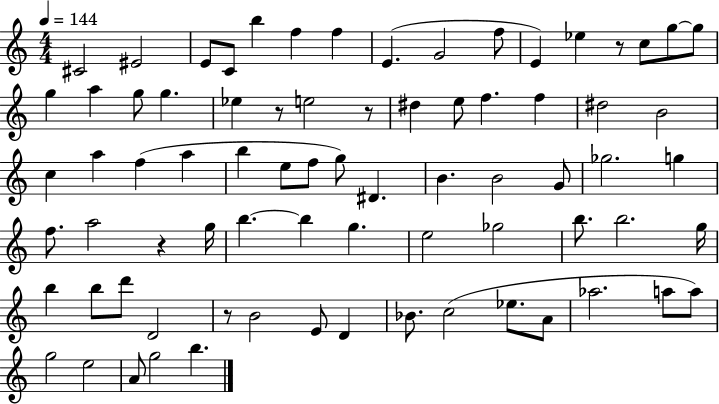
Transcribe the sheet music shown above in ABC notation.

X:1
T:
M:4/4
L:1/8
Q:1/4=144
K:C
^C4 ^E4 | E C b2 f2 f2 | (E3 G4 f | E2) _e2 z c g- g |
g2 a2 g g3 | _e2 z =e4 z | ^d2 e f3 f2 | ^d4 B4 |
c2 a2 (f2 a2 | b2 e f g) ^D3 | B3 B4 G | _g6 =g2 |
f3/2 a4 z2 g/2 | b3- b2 g3 | e4 _g4 | b3/2 b6 g/2 |
b2 b d' D4 | z B4 E D2 | _B3/2 (c4 _e3/2 A | _a6 =a =a) |
g4 e4 | A g4 b3 |]